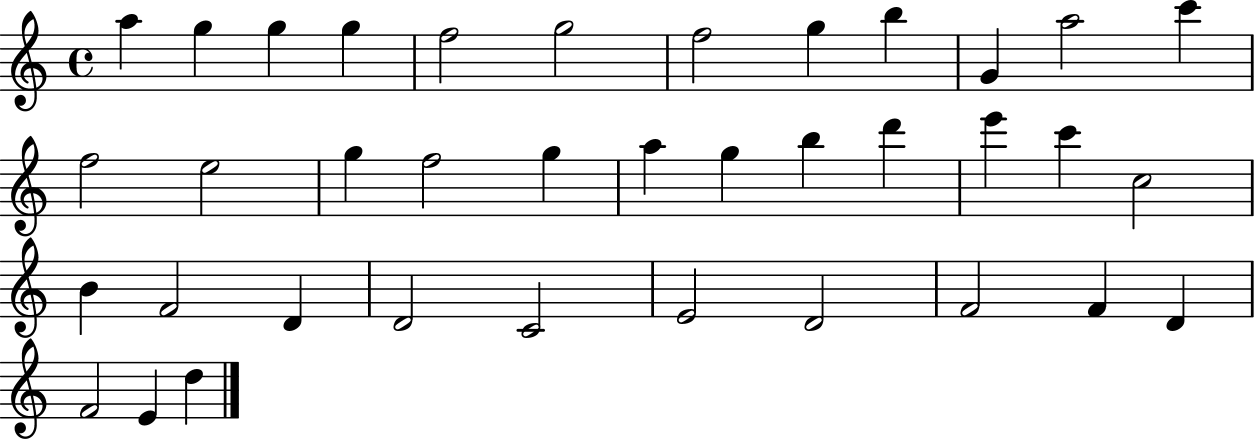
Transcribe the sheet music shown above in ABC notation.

X:1
T:
M:C
L:1/8
K:C
a2 g2 g2 g2 | f4 g4 | f4 g2 b2 | G2 a4 c'2 |
f4 e4 | g2 f4 g2 | a2 g2 b2 d'2 | e'2 c'2 c4 |
B2 F4 D2 | D4 C4 | E4 D4 | F4 F2 D2 |
F4 E2 d2 |]